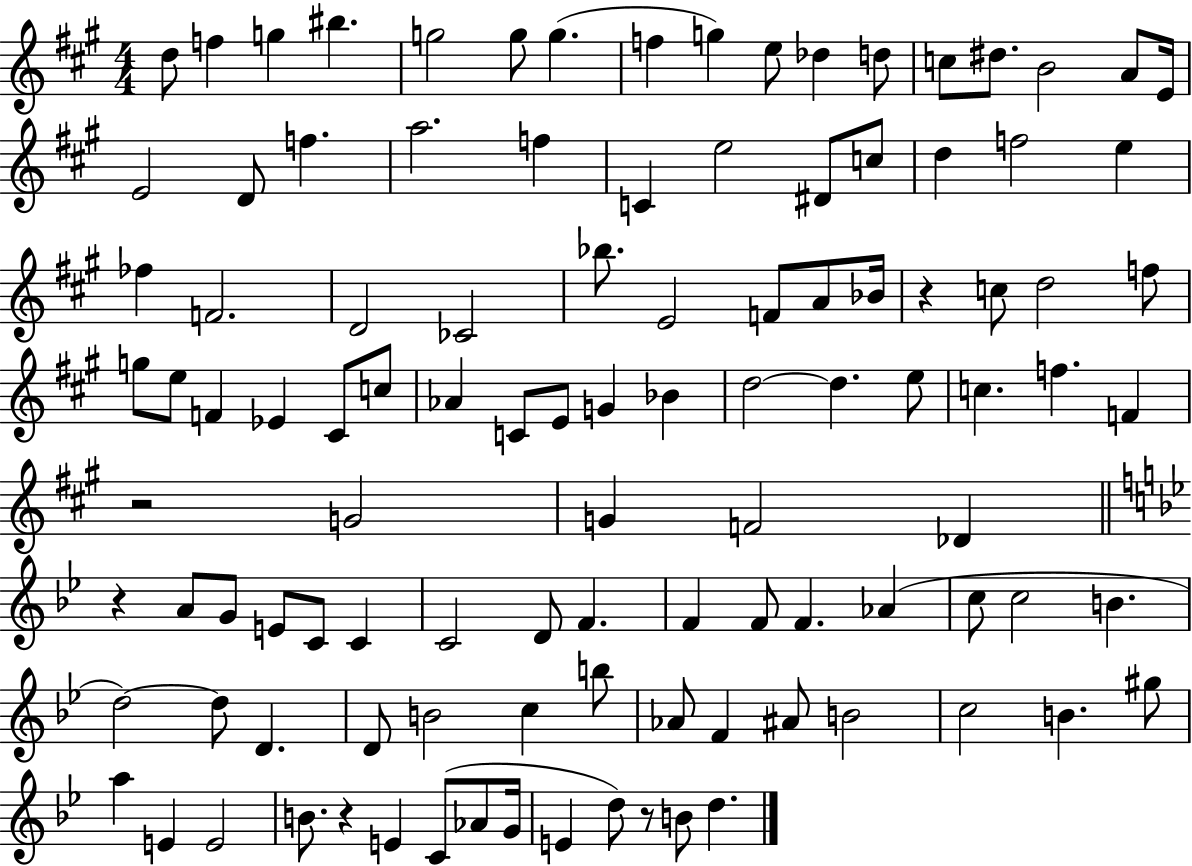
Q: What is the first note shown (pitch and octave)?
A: D5